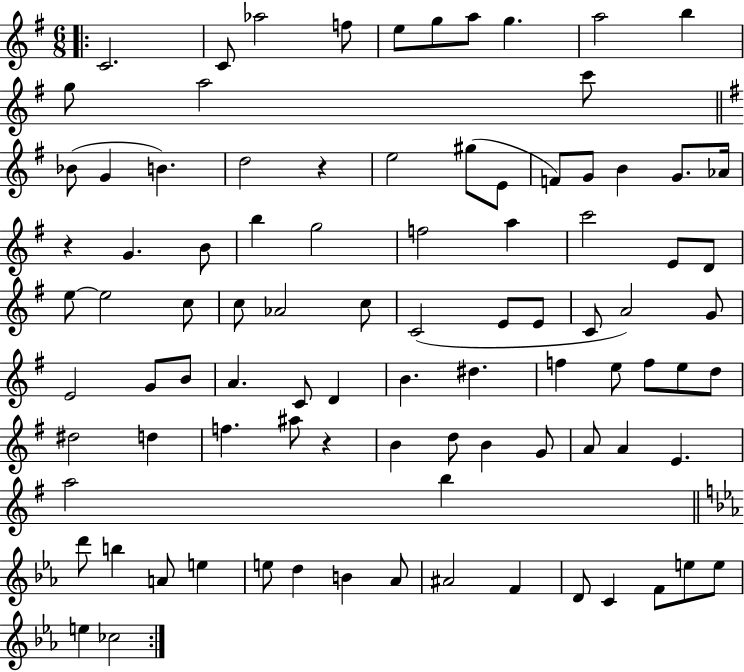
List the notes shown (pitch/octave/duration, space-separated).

C4/h. C4/e Ab5/h F5/e E5/e G5/e A5/e G5/q. A5/h B5/q G5/e A5/h C6/e Bb4/e G4/q B4/q. D5/h R/q E5/h G#5/e E4/e F4/e G4/e B4/q G4/e. Ab4/s R/q G4/q. B4/e B5/q G5/h F5/h A5/q C6/h E4/e D4/e E5/e E5/h C5/e C5/e Ab4/h C5/e C4/h E4/e E4/e C4/e A4/h G4/e E4/h G4/e B4/e A4/q. C4/e D4/q B4/q. D#5/q. F5/q E5/e F5/e E5/e D5/e D#5/h D5/q F5/q. A#5/e R/q B4/q D5/e B4/q G4/e A4/e A4/q E4/q. A5/h B5/q D6/e B5/q A4/e E5/q E5/e D5/q B4/q Ab4/e A#4/h F4/q D4/e C4/q F4/e E5/e E5/e E5/q Cb5/h